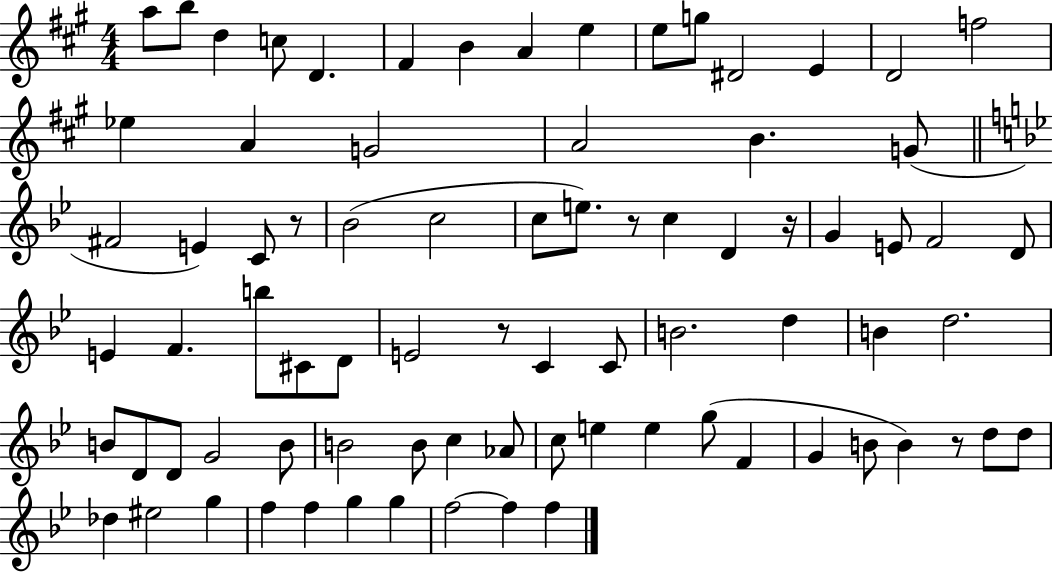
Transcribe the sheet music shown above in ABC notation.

X:1
T:
M:4/4
L:1/8
K:A
a b d2 =c D3 | F2 B2 A2 e2 | e =g ^D4 E2 | D4 =f4 |
_e2 A2 =G4 | A4 B3 (=G ||
K:Bb
^F4 =E2) C z | (B4 c4 | c =e3/2) z c2 D2 z/2 | G2 =E F4 D |
=E2 F3 =b ^C D | =E4 z C2 C | =B6 d2 | =B2 d6 |
=B D D G4 =B | =B4 =B c2 _A | c =e2 =e2 (g F2 | G2 =B =B2) z d d |
_d2 ^e4 g2 | f2 f2 g2 g2 | f4- f2 f2 |]